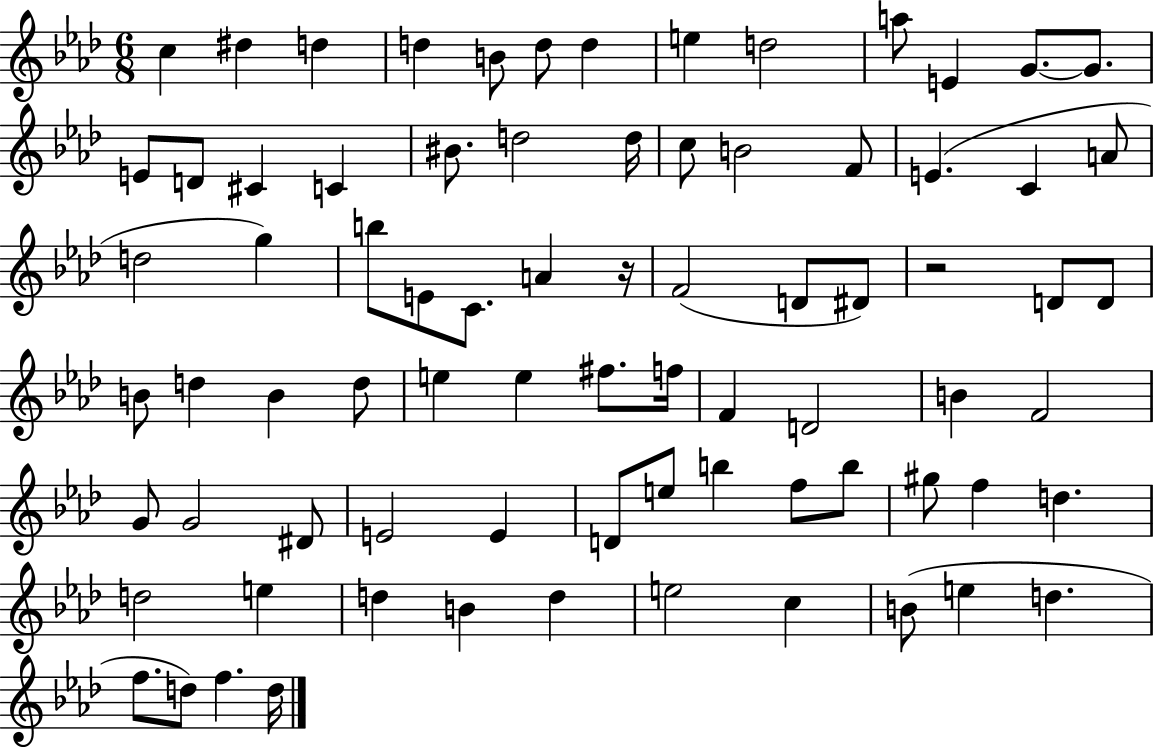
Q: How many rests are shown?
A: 2